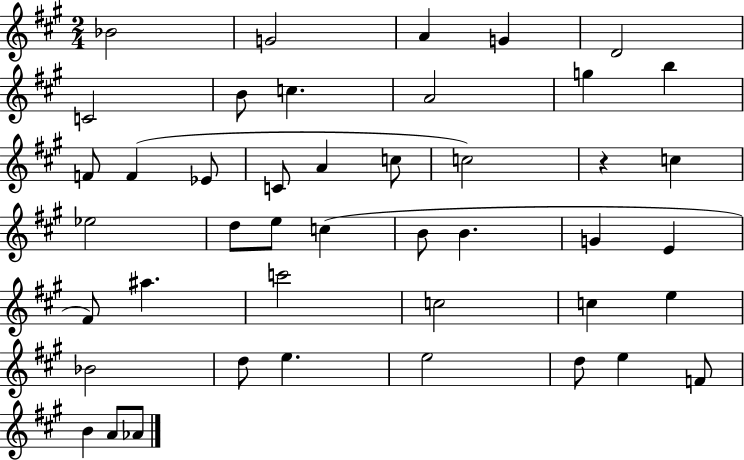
X:1
T:
M:2/4
L:1/8
K:A
_B4 | =G4 | A2 =G2 | D4 |
=C4 | B =c3 | A4 | =g2 b2 |
=F (=F2 _E | =C A2 =c | =c4) | z2 =c2 |
_e4 | d e (=c2 | B B3 | =G2 E2 |
F) ^a3 | =c'4 | =c4 | =c2 e2 |
_B4 | d e3 | e4 | d e2 =F |
B2 A _A |]